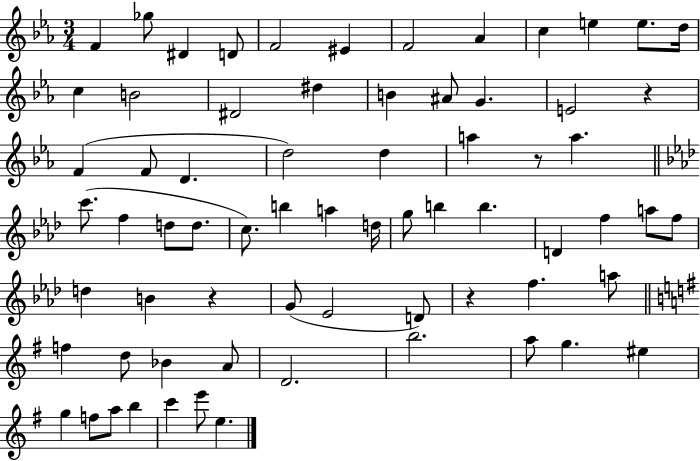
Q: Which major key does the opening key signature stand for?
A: Eb major